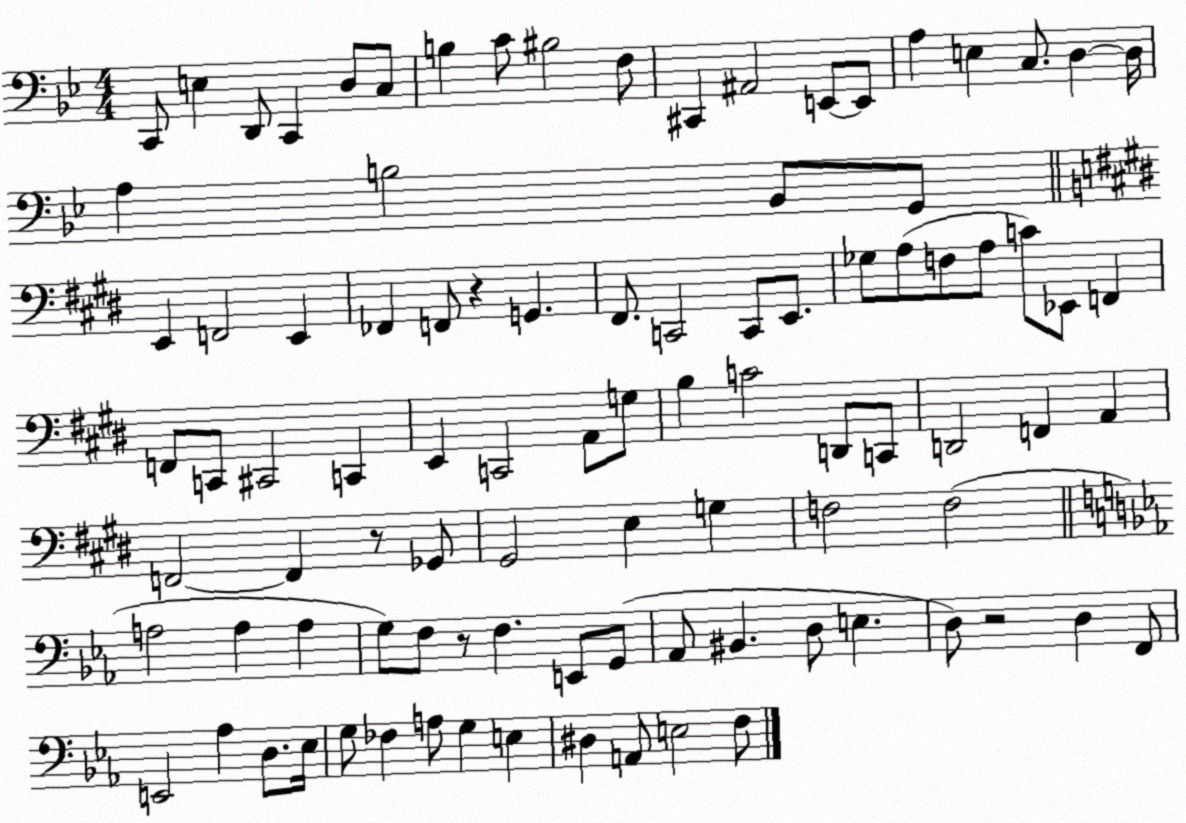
X:1
T:
M:4/4
L:1/8
K:Bb clef=bass
C,, =E,2 D,, C,,2 D, C, | =B,2 C ^B,4 F, | ^C,,2 ^A,,4 =E,,- =E,, | A,2 =E,2 C,3/2 D,2- D,/2 |
A,2 =B,4 _B,, G,, ||
K:E clef=bass
E,,2 =F,,4 E,,2 | _F,,2 =F,, z2 =G,,3 | F,,3/2 =C,,4 =C,, E,,3/2 | _G, (A, =F, A, =C) _E,, =F,,2 |
=F,, =C,, ^C,,4 =C,,2 | E,,2 =C,,4 A,, =G, | B,2 =C4 =D,, =C,, | =D,,4 =F,,2 A,,2 |
=F,,4- =F,,2 z _G,, | G,,4 E,2 =G,2 | =F,4 (=F,4 ||
K:Eb clef=bass
=A,4 =A,2 =A,2 | G,) F, z F,3 =E,, (G,, | A,, ^B,,3 D, =E,3 | D,) z4 D,2 F,, |
=E,,4 A,2 D,3/2 _E,/2 | G, _F,2 =A, G,2 =E,2 | ^D,2 =A,, =E,4 F, |]